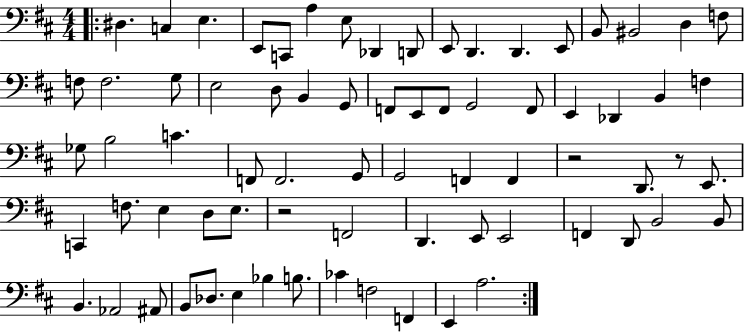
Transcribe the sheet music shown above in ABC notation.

X:1
T:
M:4/4
L:1/8
K:D clef=bass
|: ^D,3 =C,2 E,3 | E,, =C,, A,2 E, _D,,2 =D,, | E,, D,,3 D,,3 E,, | B,, ^B,,4 D,2 =F, |
=F, =F,6 G, | E,4 D, B,,2 G,, | =F,, E,, =F,, G,,4 =F,, | E,,2 _D,,2 B,,2 =F,2 |
_G, B,4 =C3 | =F,, =F,,6 G,, | G,,4 =F,,2 =F,,2 | z4 D,,3/2 z E,,3/2 |
=C,,2 =F,3/2 E,2 D, E,3/2 | z4 =F,,4 | D,,3 E,, E,,4 | =F,,2 D,, B,,4 B,, |
B,,3 _A,,4 ^A,, | B,, _D,3/2 E,2 _B,2 =B,3/2 | _C2 =F,4 =F,,2 | E,,2 A,6 :|